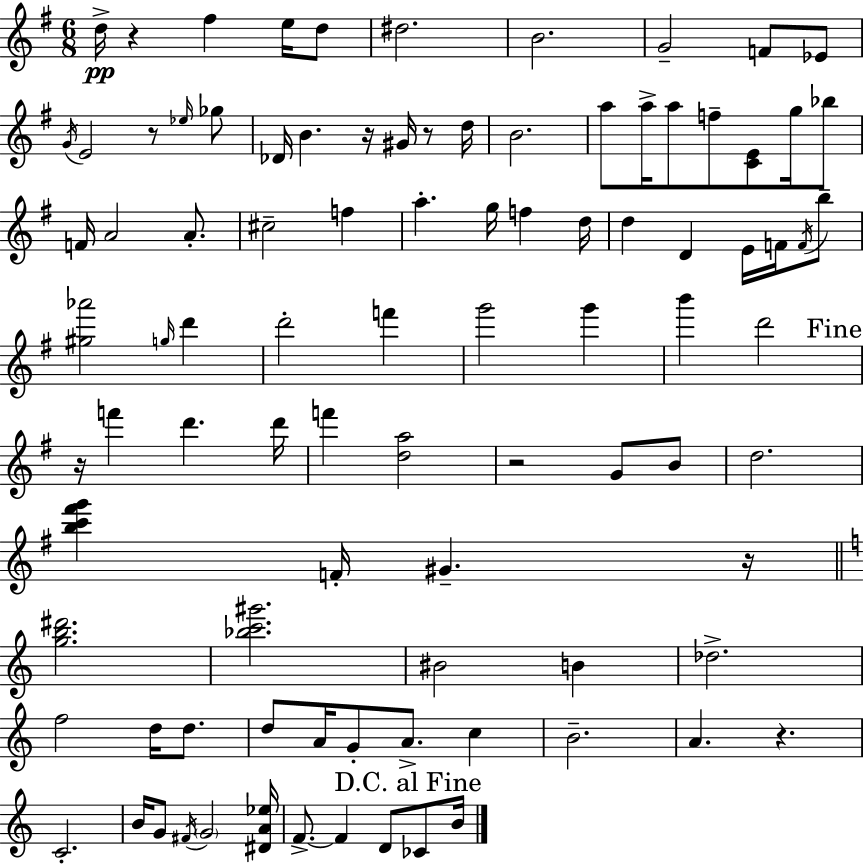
D5/s R/q F#5/q E5/s D5/e D#5/h. B4/h. G4/h F4/e Eb4/e {G4/s} E4/h R/e {Eb5/s} Gb5/e Db4/s B4/q. R/s G#4/s R/e D5/s B4/h. A5/e A5/s A5/e F5/e [C4,E4]/e G5/s Bb5/e F4/s A4/h A4/e. C#5/h F5/q A5/q. G5/s F5/q D5/s D5/q D4/q E4/s F4/s {F4/s} B5/e [G#5,Ab6]/h {G5/s} D6/q D6/h F6/q G6/h G6/q B6/q D6/h R/s F6/q D6/q. D6/s F6/q [D5,A5]/h R/h G4/e B4/e D5/h. [B5,C6,F#6,G6]/q F4/s G#4/q. R/s [G5,B5,D#6]/h. [Bb5,C6,G#6]/h. B#4/h B4/q Db5/h. F5/h D5/s D5/e. D5/e A4/s G4/e A4/e. C5/q B4/h. A4/q. R/q. C4/h. B4/s G4/e {F#4/s} G4/h [D#4,A4,Eb5]/s F4/e. F4/q D4/e Cb4/e B4/s